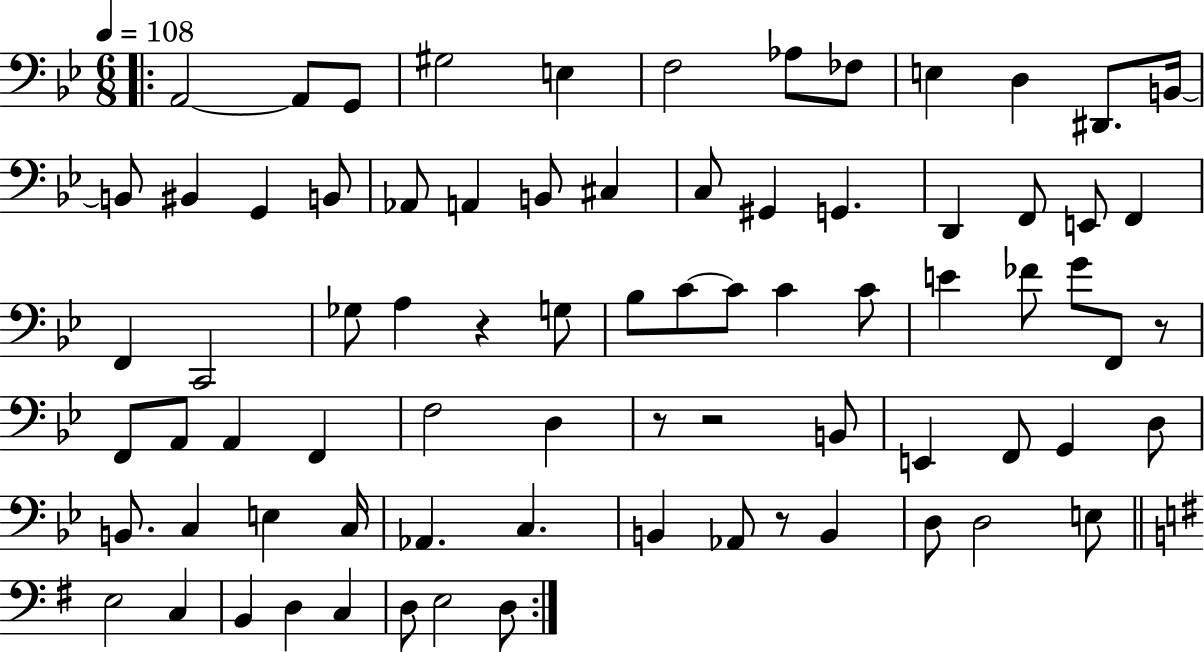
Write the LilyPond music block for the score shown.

{
  \clef bass
  \numericTimeSignature
  \time 6/8
  \key bes \major
  \tempo 4 = 108
  \repeat volta 2 { \bar ".|:" a,2~ a,8 g,8 | gis2 e4 | f2 aes8 fes8 | e4 d4 dis,8. b,16~ | \break b,8 bis,4 g,4 b,8 | aes,8 a,4 b,8 cis4 | c8 gis,4 g,4. | d,4 f,8 e,8 f,4 | \break f,4 c,2 | ges8 a4 r4 g8 | bes8 c'8~ c'8 c'4 c'8 | e'4 fes'8 g'8 f,8 r8 | \break f,8 a,8 a,4 f,4 | f2 d4 | r8 r2 b,8 | e,4 f,8 g,4 d8 | \break b,8. c4 e4 c16 | aes,4. c4. | b,4 aes,8 r8 b,4 | d8 d2 e8 | \break \bar "||" \break \key e \minor e2 c4 | b,4 d4 c4 | d8 e2 d8 | }
}